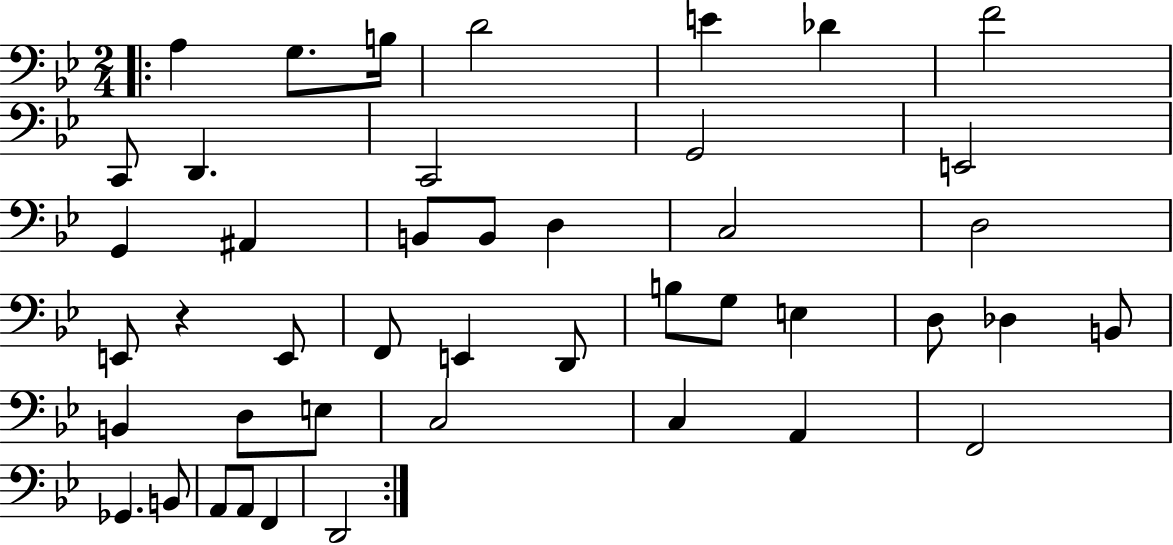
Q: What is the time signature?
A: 2/4